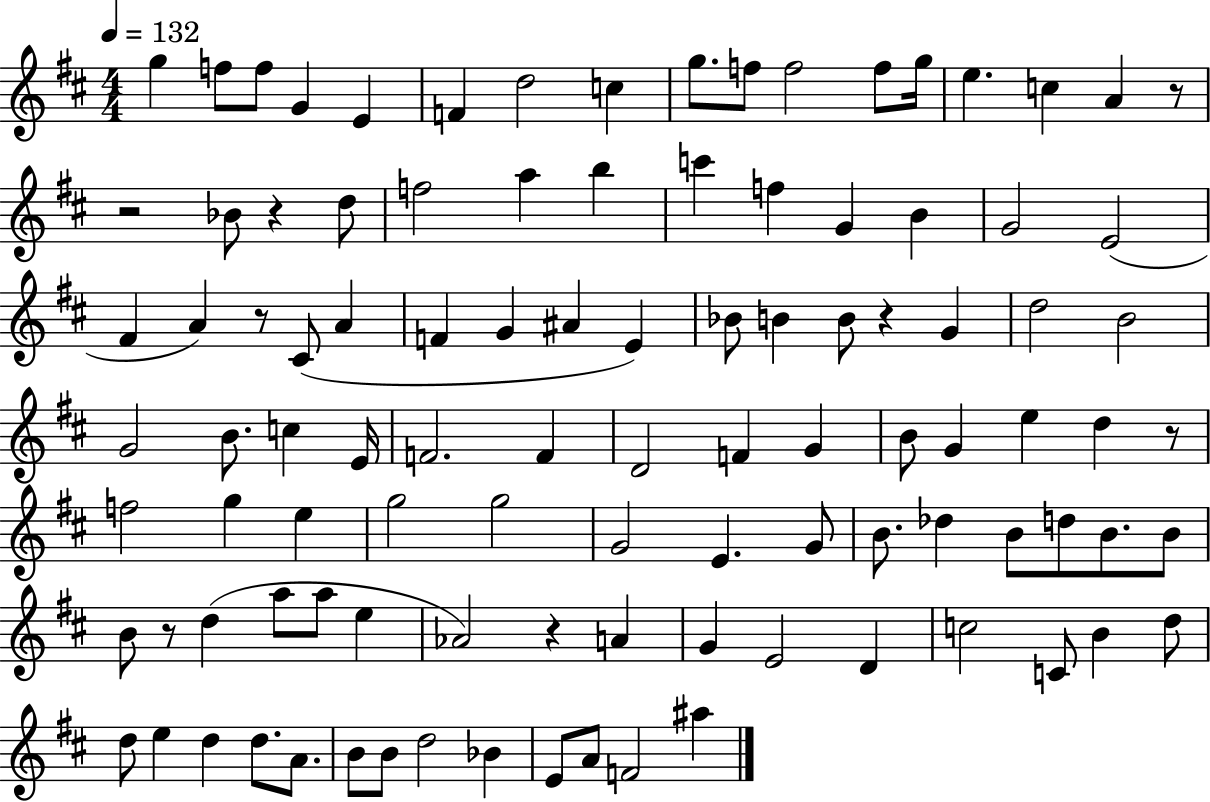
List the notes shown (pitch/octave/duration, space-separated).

G5/q F5/e F5/e G4/q E4/q F4/q D5/h C5/q G5/e. F5/e F5/h F5/e G5/s E5/q. C5/q A4/q R/e R/h Bb4/e R/q D5/e F5/h A5/q B5/q C6/q F5/q G4/q B4/q G4/h E4/h F#4/q A4/q R/e C#4/e A4/q F4/q G4/q A#4/q E4/q Bb4/e B4/q B4/e R/q G4/q D5/h B4/h G4/h B4/e. C5/q E4/s F4/h. F4/q D4/h F4/q G4/q B4/e G4/q E5/q D5/q R/e F5/h G5/q E5/q G5/h G5/h G4/h E4/q. G4/e B4/e. Db5/q B4/e D5/e B4/e. B4/e B4/e R/e D5/q A5/e A5/e E5/q Ab4/h R/q A4/q G4/q E4/h D4/q C5/h C4/e B4/q D5/e D5/e E5/q D5/q D5/e. A4/e. B4/e B4/e D5/h Bb4/q E4/e A4/e F4/h A#5/q